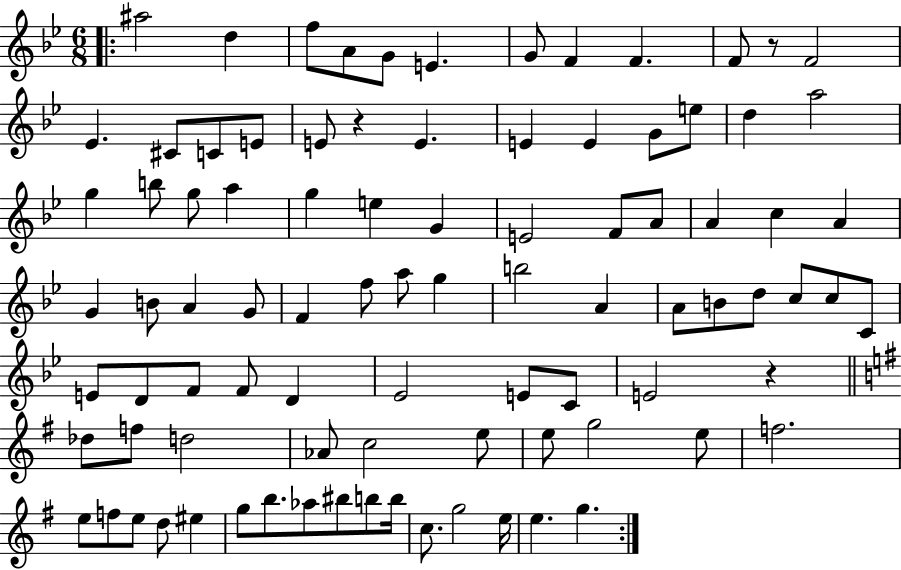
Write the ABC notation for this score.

X:1
T:
M:6/8
L:1/8
K:Bb
|: ^a4 d2 | f A G =E3 | G F2 F3 | F z F4 |
E3 ^C =C =E | =E z2 =E3 | =E2 =E2 G =e | d2 a4 |
g2 =b g a2 | g2 =e2 G2 | =E4 F A | A2 c2 A2 |
G2 =B A2 G | F2 f a g2 | =b4 A2 | A =B d c c C |
=E D F F D2 | E4 =E C | =E4 z2 ||
K:G
_d =f =d4 | _A c4 e | e g4 e | =f6 |
e =f e d ^e2 | g b3/2 _a ^b =b =b/2 | c3/2 g4 e/2 | e3 g3 :|